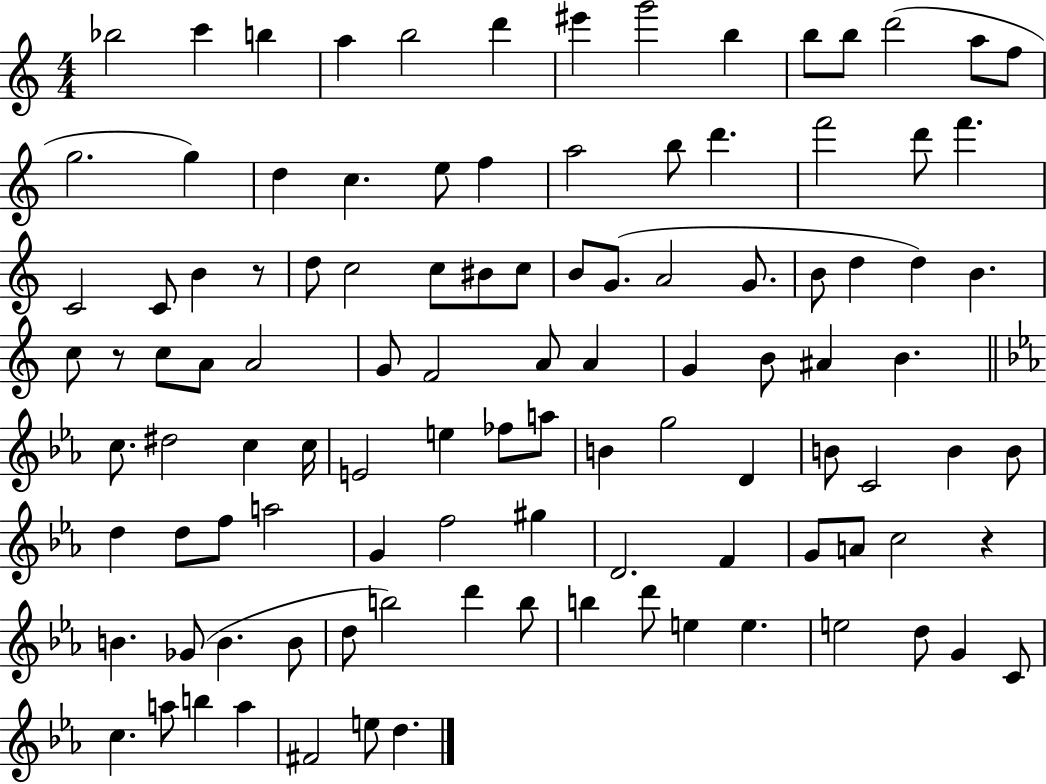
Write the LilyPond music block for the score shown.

{
  \clef treble
  \numericTimeSignature
  \time 4/4
  \key c \major
  bes''2 c'''4 b''4 | a''4 b''2 d'''4 | eis'''4 g'''2 b''4 | b''8 b''8 d'''2( a''8 f''8 | \break g''2. g''4) | d''4 c''4. e''8 f''4 | a''2 b''8 d'''4. | f'''2 d'''8 f'''4. | \break c'2 c'8 b'4 r8 | d''8 c''2 c''8 bis'8 c''8 | b'8 g'8.( a'2 g'8. | b'8 d''4 d''4) b'4. | \break c''8 r8 c''8 a'8 a'2 | g'8 f'2 a'8 a'4 | g'4 b'8 ais'4 b'4. | \bar "||" \break \key c \minor c''8. dis''2 c''4 c''16 | e'2 e''4 fes''8 a''8 | b'4 g''2 d'4 | b'8 c'2 b'4 b'8 | \break d''4 d''8 f''8 a''2 | g'4 f''2 gis''4 | d'2. f'4 | g'8 a'8 c''2 r4 | \break b'4. ges'8( b'4. b'8 | d''8 b''2) d'''4 b''8 | b''4 d'''8 e''4 e''4. | e''2 d''8 g'4 c'8 | \break c''4. a''8 b''4 a''4 | fis'2 e''8 d''4. | \bar "|."
}